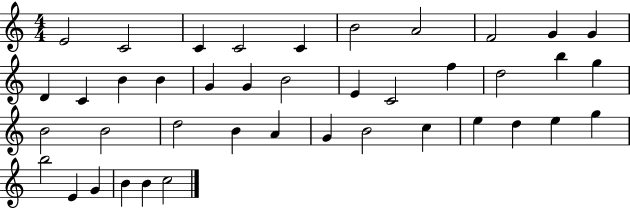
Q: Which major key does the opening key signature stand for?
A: C major